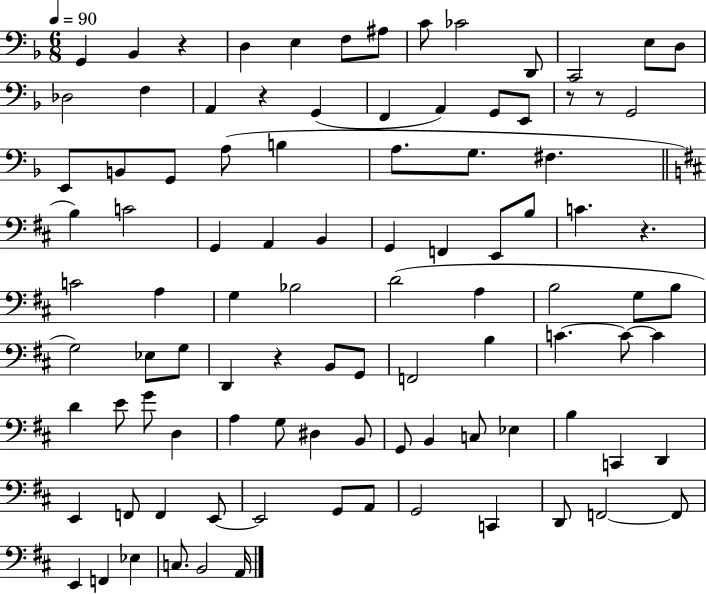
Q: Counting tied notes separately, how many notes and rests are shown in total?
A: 98